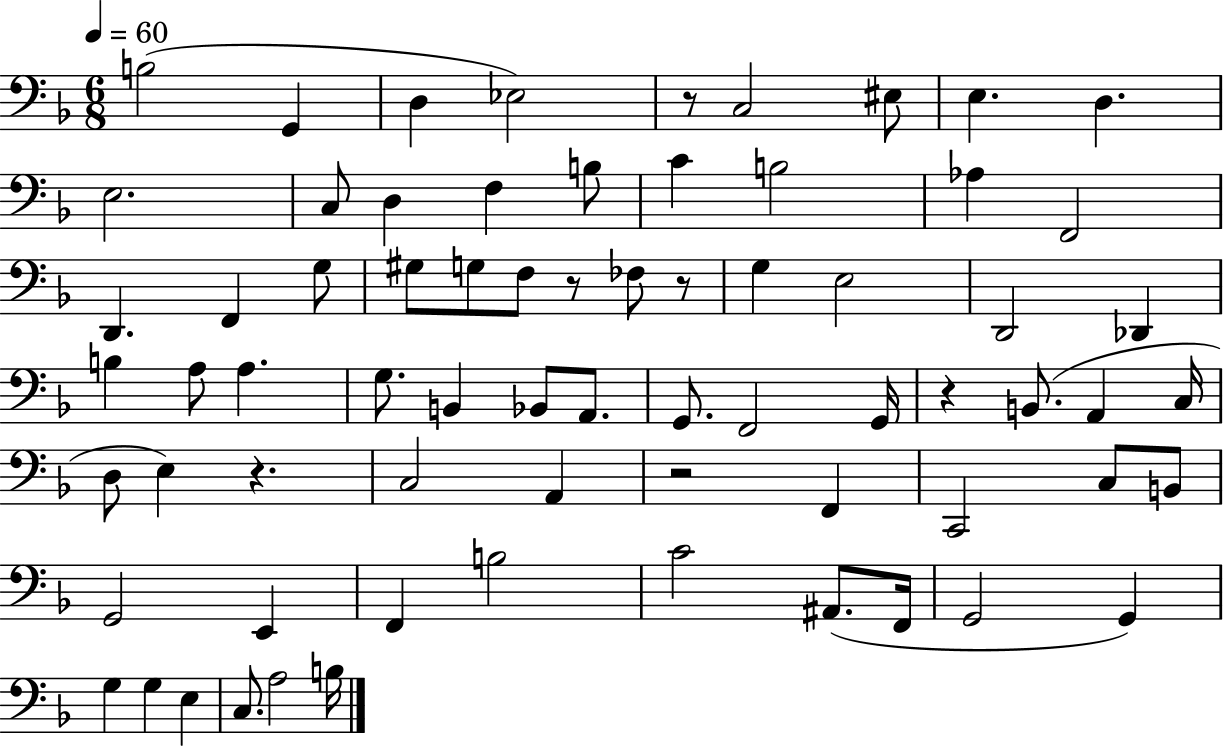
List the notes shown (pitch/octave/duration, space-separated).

B3/h G2/q D3/q Eb3/h R/e C3/h E#3/e E3/q. D3/q. E3/h. C3/e D3/q F3/q B3/e C4/q B3/h Ab3/q F2/h D2/q. F2/q G3/e G#3/e G3/e F3/e R/e Fb3/e R/e G3/q E3/h D2/h Db2/q B3/q A3/e A3/q. G3/e. B2/q Bb2/e A2/e. G2/e. F2/h G2/s R/q B2/e. A2/q C3/s D3/e E3/q R/q. C3/h A2/q R/h F2/q C2/h C3/e B2/e G2/h E2/q F2/q B3/h C4/h A#2/e. F2/s G2/h G2/q G3/q G3/q E3/q C3/e. A3/h B3/s